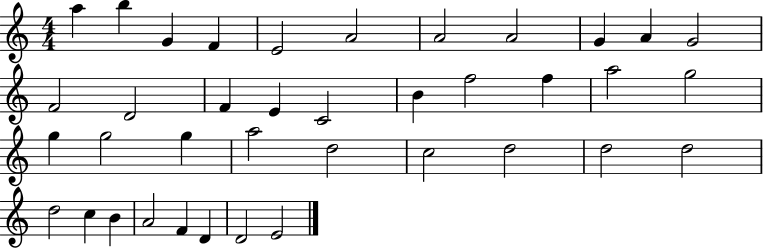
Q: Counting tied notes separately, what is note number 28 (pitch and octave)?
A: D5